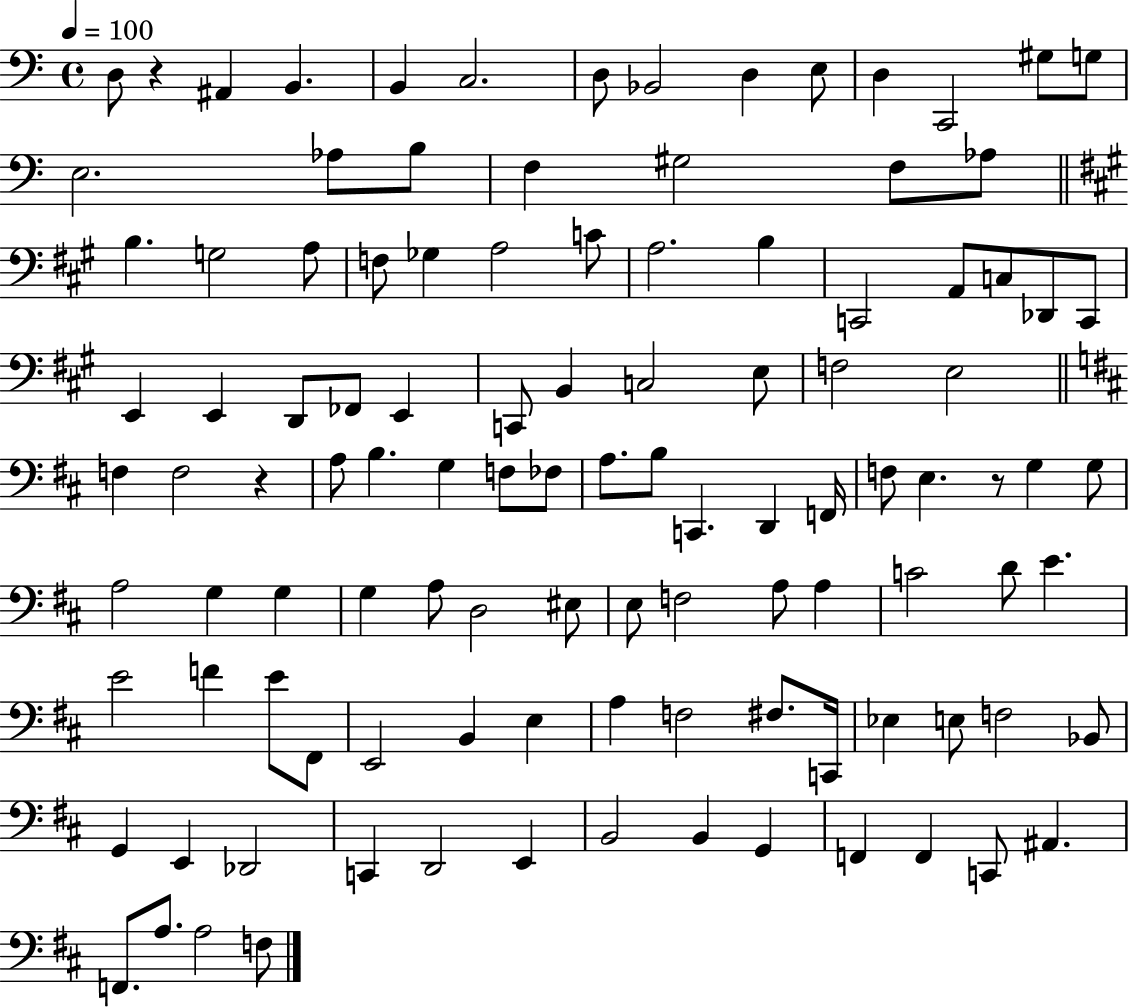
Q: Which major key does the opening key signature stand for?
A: C major